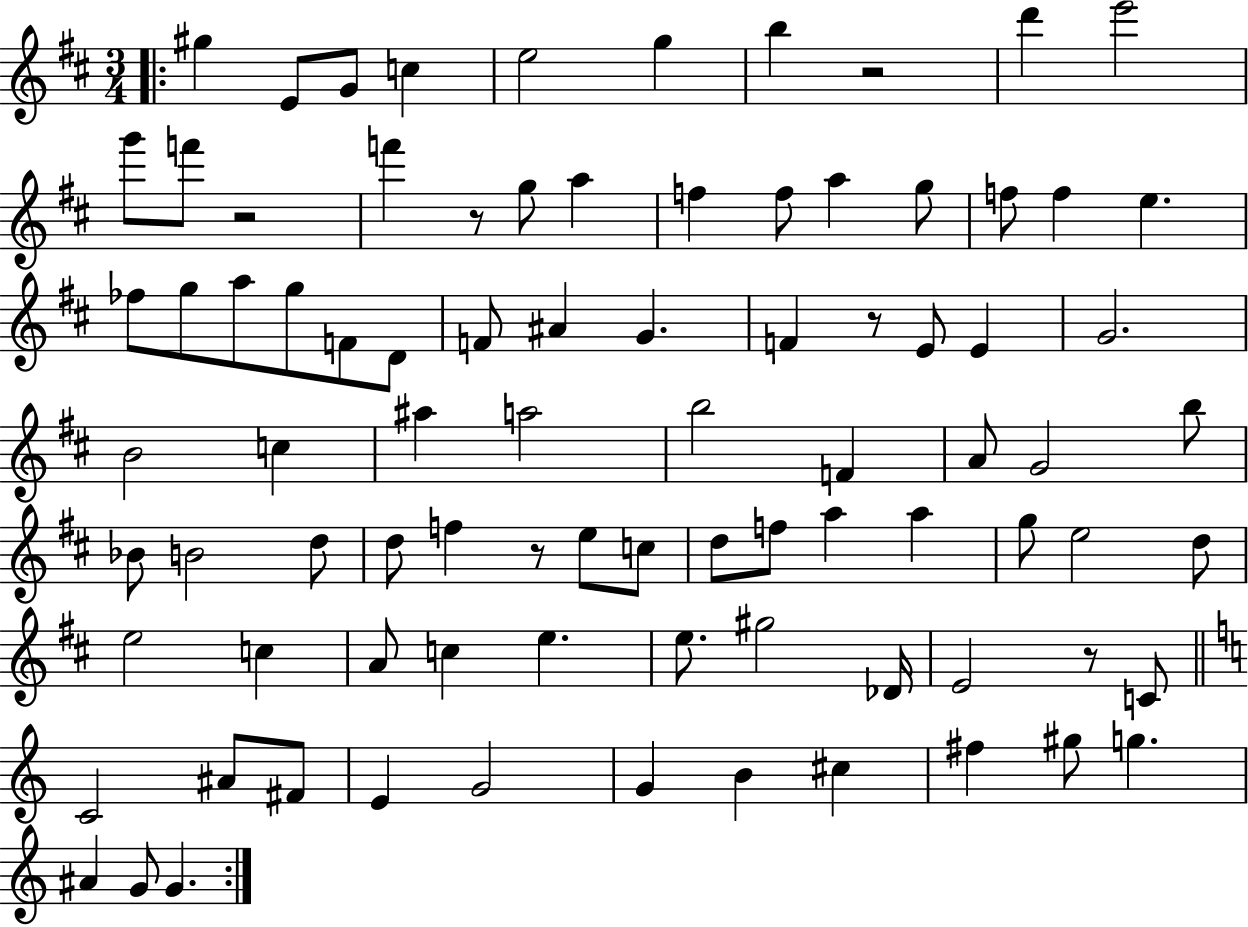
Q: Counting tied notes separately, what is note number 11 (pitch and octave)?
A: F6